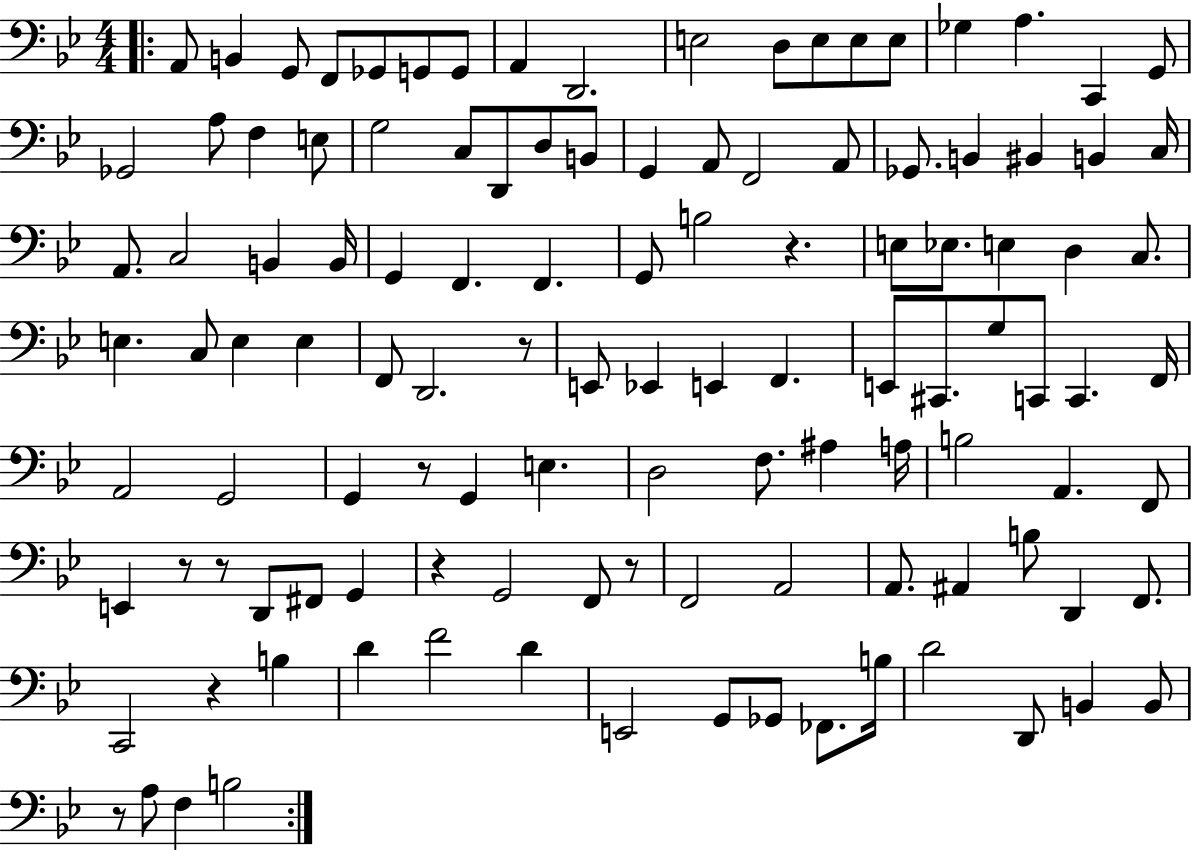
{
  \clef bass
  \numericTimeSignature
  \time 4/4
  \key bes \major
  \repeat volta 2 { \bar ".|:" a,8 b,4 g,8 f,8 ges,8 g,8 g,8 | a,4 d,2. | e2 d8 e8 e8 e8 | ges4 a4. c,4 g,8 | \break ges,2 a8 f4 e8 | g2 c8 d,8 d8 b,8 | g,4 a,8 f,2 a,8 | ges,8. b,4 bis,4 b,4 c16 | \break a,8. c2 b,4 b,16 | g,4 f,4. f,4. | g,8 b2 r4. | e8 ees8. e4 d4 c8. | \break e4. c8 e4 e4 | f,8 d,2. r8 | e,8 ees,4 e,4 f,4. | e,8 cis,8. g8 c,8 c,4. f,16 | \break a,2 g,2 | g,4 r8 g,4 e4. | d2 f8. ais4 a16 | b2 a,4. f,8 | \break e,4 r8 r8 d,8 fis,8 g,4 | r4 g,2 f,8 r8 | f,2 a,2 | a,8. ais,4 b8 d,4 f,8. | \break c,2 r4 b4 | d'4 f'2 d'4 | e,2 g,8 ges,8 fes,8. b16 | d'2 d,8 b,4 b,8 | \break r8 a8 f4 b2 | }
}